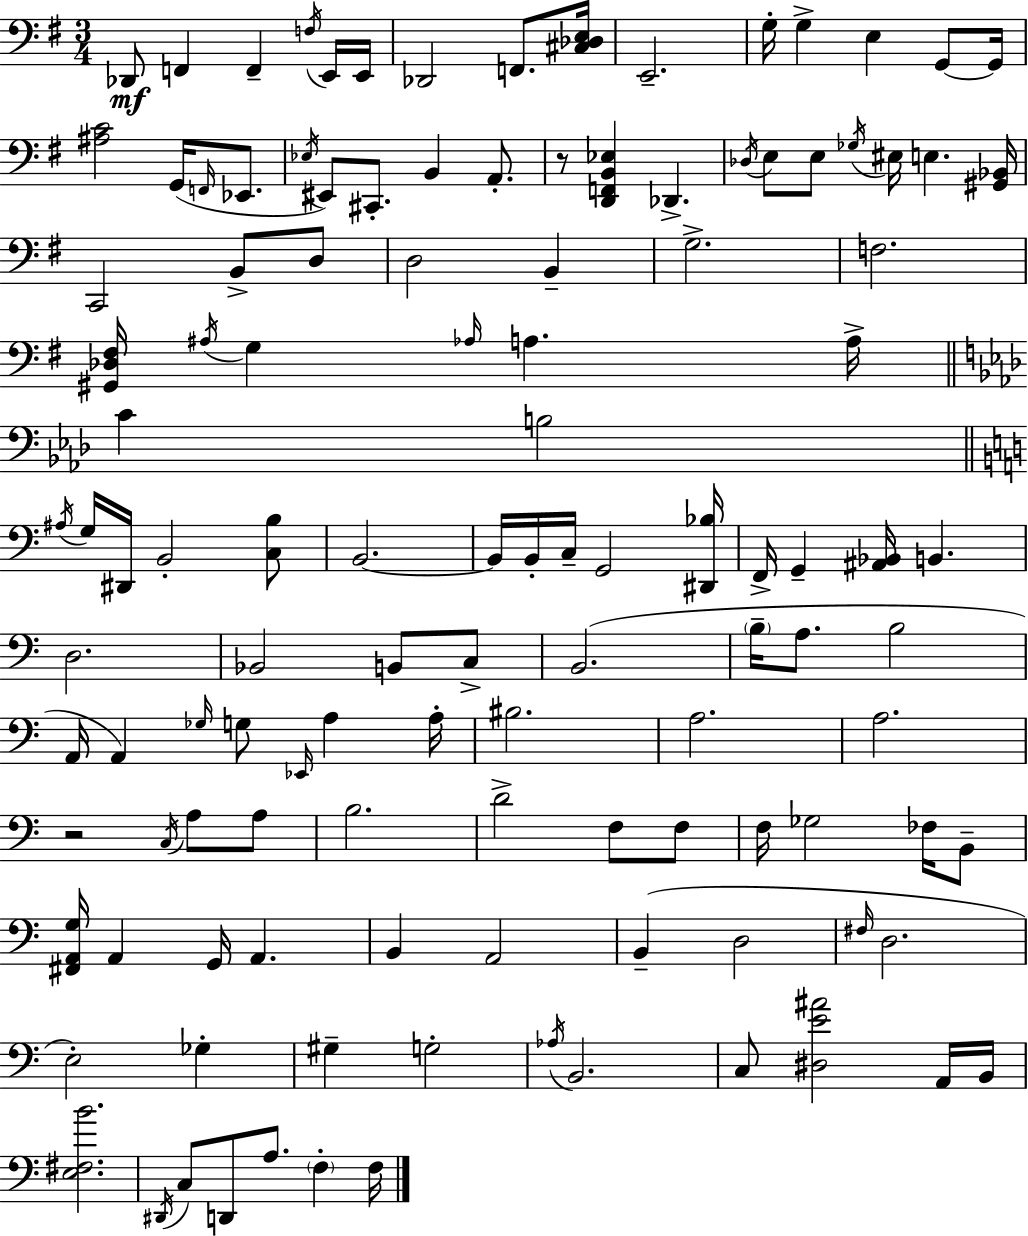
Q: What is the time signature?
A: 3/4